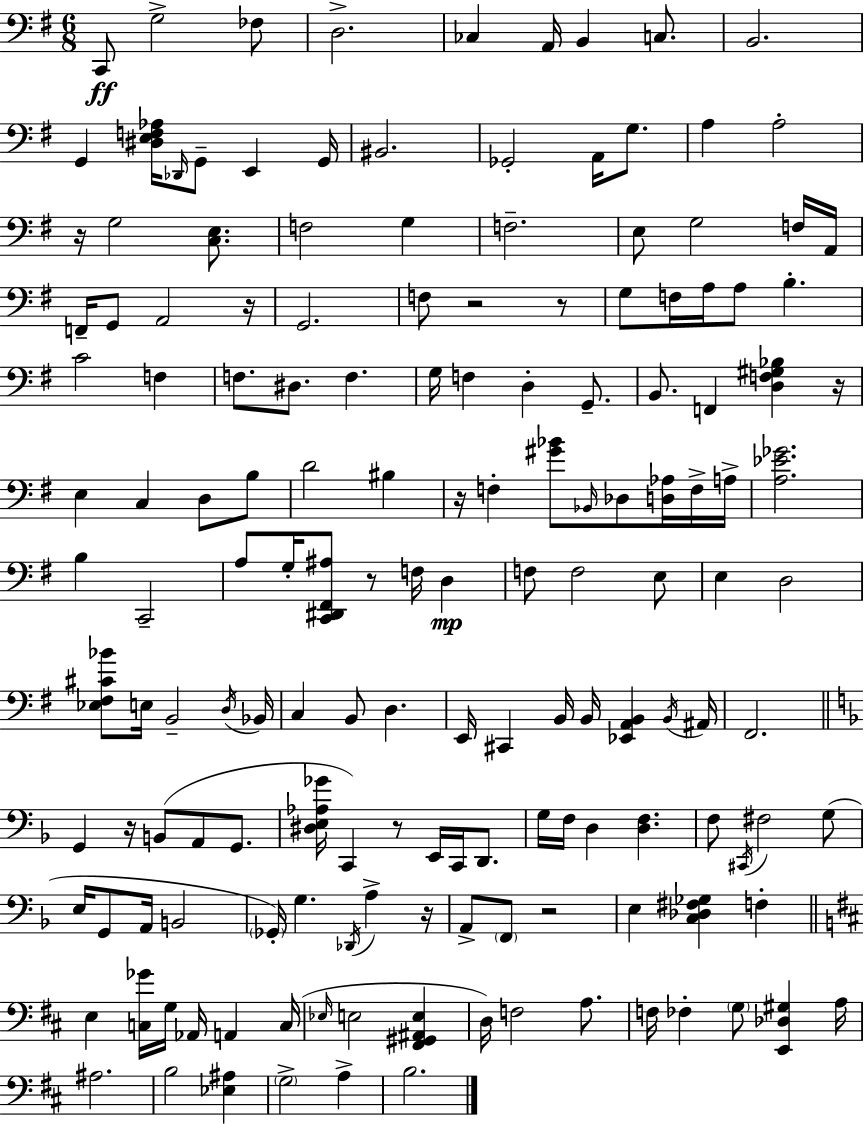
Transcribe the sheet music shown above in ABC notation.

X:1
T:
M:6/8
L:1/8
K:Em clef=bass
!ff!C,, !accent!G,4 _F, | !accent!D,6 | _C,2 A,,/2 B,,2 =C,3/2 | B,,6 |
G,,2 [^D,E,=F,_A,]/2 {_D,,/2} !tenuto!G,, E,,2 G,,/2 | ^B,,6 | ._G,,4 A,,/2 =G,3/2 | A,2 .A,4 |
z/2 G,4 [C,E,]3/2 | =F,4 G,2 | !tenuto!=F,6 | E, G,4 =F,/2 A,,/2 |
!tenuto!=F,,/2 G,, A,,4 z/2 | G,,6 | =F, z4 z | G, =F,/2 A,/2 A, .B,3 |
C4 =F,2 | =F,3/2 ^D,3/2 =F,3 | G,/2 =F,2 .D,2 !tenuto!G,,3/2 | B,,3/2 =F,,2 [D,=F,^G,_B,]2 z/2 |
E,2 C,2 D, B, | D4 ^B,2 | z/2 .=F,2 [^G_B] {_B,,/2} _D, [=D,_A,]/2 !accent!=F,/2 !accent!=A,/2 | [A,_E_G]6 |
B,2 !tenuto!C,,4 | A, .G,/2 [C,,^D,,F,,^A,] z =F,/2 !mp!=D,2 | =F, =F,4 E, | E,2 D,4 |
[_E,F,^C_B] =E,/2 !tenuto!=B,,4 {/D,/2} _B,,/2 | C,2 B,, D,3 | E,,/2 ^C,,2 B,,/2 B,,/2 [_E,,A,,B,,]2 {/B,,/2} ^A,,/2 | F,,6 ||
K:F clef=bass
G,,2 z/2 (=B,, A,, G,,3/2 | [^D,E,_A,_G]/2 C,,2) z E,,/2 C,,/2 =D,,3/2 | G,/2 F,/2 D,2 [D,F,]3 | F, {/^C,,/2} ^F,4 (G, |
E,/2 G,, A,,/2 =B,,4 | ._G,,/2) =G,3 {/_D,,/2} !accent!A,2 z/2 | !accent!A,, F,, z4 | E,2 [C,_D,^F,_G,]2 .=F,2 ||
K:D clef=bass
E,2 [=C,_G]/2 =G,/2 _A,,/2 =A,,2 (=C,/2 | {_E,/2} =E,4 [F,,^G,,^A,,=E,]2 | D,/2) =F,4 A,3/2 | =F,/2 ._F,2 G, [E,,_D,^G,]2 A,/2 |
^A,6 | B,4 [_E,^A,]2 | !accent!G,4 !accent!A,2 | B,6 |]